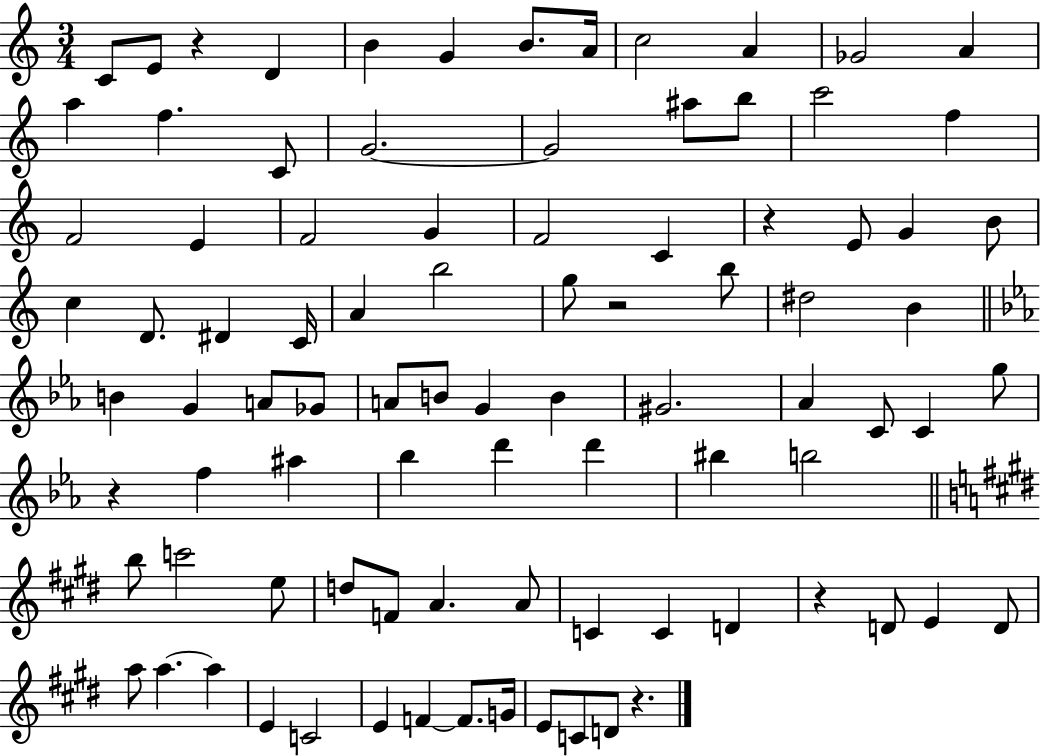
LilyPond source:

{
  \clef treble
  \numericTimeSignature
  \time 3/4
  \key c \major
  c'8 e'8 r4 d'4 | b'4 g'4 b'8. a'16 | c''2 a'4 | ges'2 a'4 | \break a''4 f''4. c'8 | g'2.~ | g'2 ais''8 b''8 | c'''2 f''4 | \break f'2 e'4 | f'2 g'4 | f'2 c'4 | r4 e'8 g'4 b'8 | \break c''4 d'8. dis'4 c'16 | a'4 b''2 | g''8 r2 b''8 | dis''2 b'4 | \break \bar "||" \break \key ees \major b'4 g'4 a'8 ges'8 | a'8 b'8 g'4 b'4 | gis'2. | aes'4 c'8 c'4 g''8 | \break r4 f''4 ais''4 | bes''4 d'''4 d'''4 | bis''4 b''2 | \bar "||" \break \key e \major b''8 c'''2 e''8 | d''8 f'8 a'4. a'8 | c'4 c'4 d'4 | r4 d'8 e'4 d'8 | \break a''8 a''4.~ a''4 | e'4 c'2 | e'4 f'4~ f'8. g'16 | e'8 c'8 d'8 r4. | \break \bar "|."
}